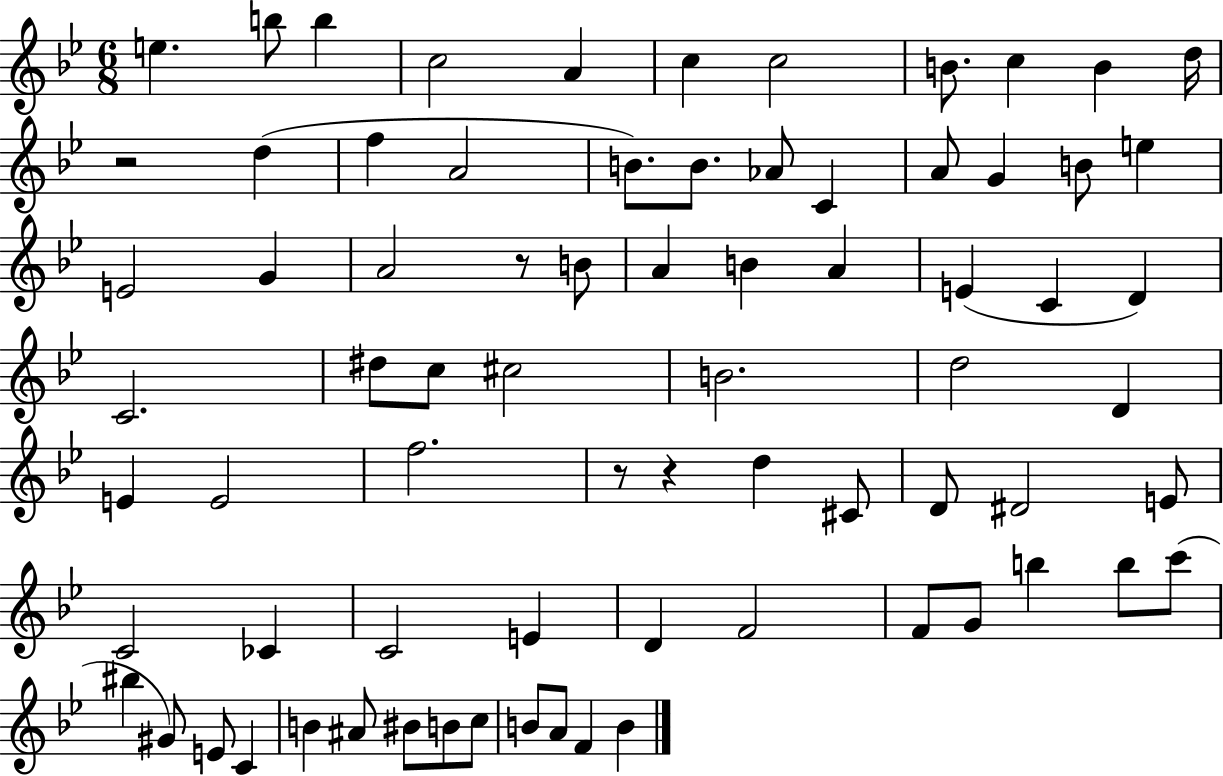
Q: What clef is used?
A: treble